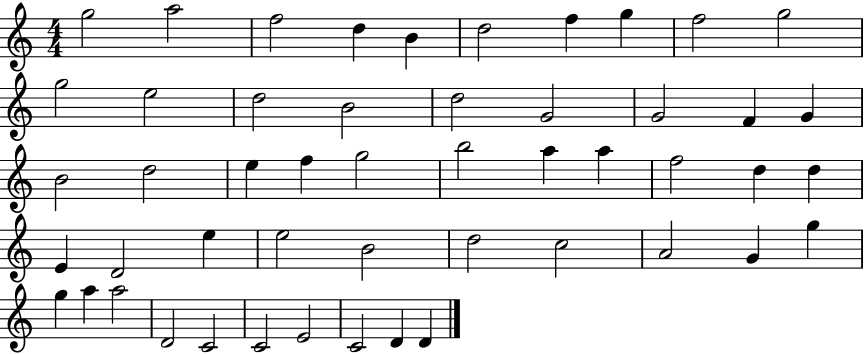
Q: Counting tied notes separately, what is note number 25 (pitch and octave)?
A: B5